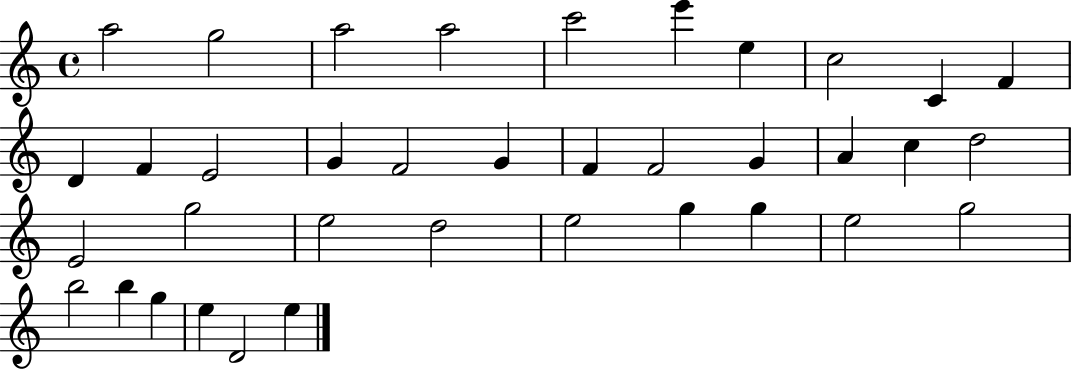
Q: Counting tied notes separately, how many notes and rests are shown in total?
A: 37